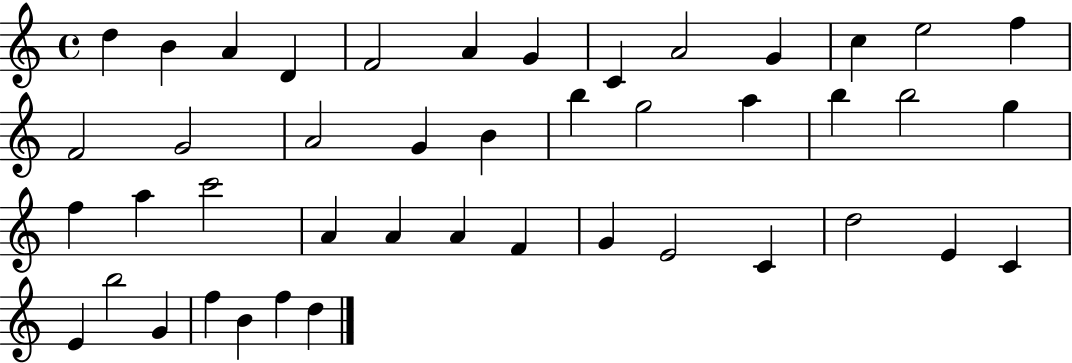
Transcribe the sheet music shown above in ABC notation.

X:1
T:
M:C
L:1/8
K:C
d2 B2 A2 D2 | F4 A2 G2 | C2 A4 G2 | c2 e4 f2 |
F4 G4 | A4 G2 B2 | b2 g4 a2 | b2 b4 g2 |
f2 a2 c'4 | A2 A2 A2 F2 | G2 E4 C2 | d4 E2 C2 |
E2 b4 G2 | f2 B2 f2 d2 |]